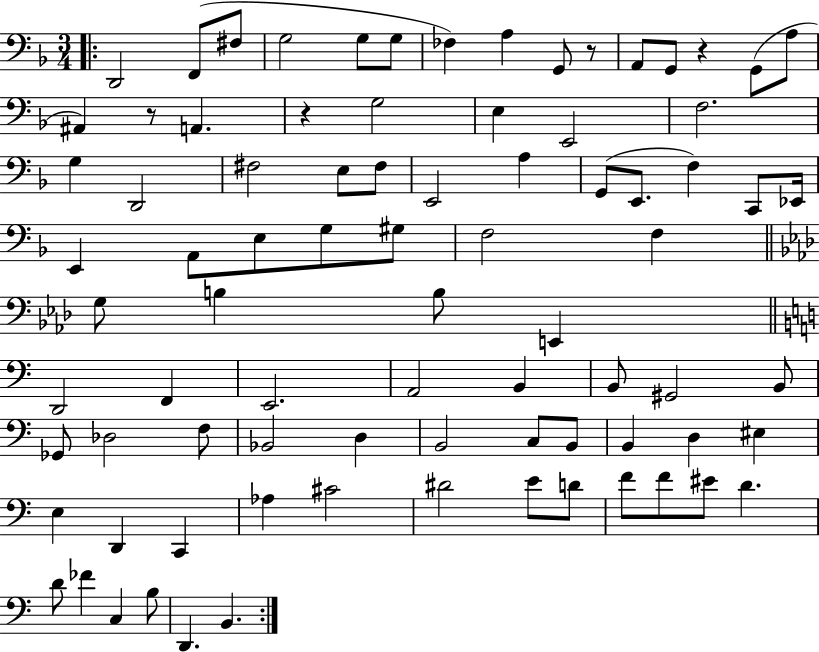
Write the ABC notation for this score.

X:1
T:
M:3/4
L:1/8
K:F clef=bass
|: D,,4 (F,, ^F, | G,4 G, G, | _F,2) A,2 G,, z | A,, G,, z2 (G,, A, |
^A,,2) z =A,,3 | z2 G,4 | E,2 E,,4 | F,6 |
G,2 D,,4 | ^F,4 E, ^F, | E,,4 A,2 | (G,, E,,3/2 F,2) C,, _E,,/2 |
E,,2 A,, E, G, ^G, | F,4 F,2 ||
K:Fm clef=bass
G, =B,2 =B, =E,,2 ||
K:C clef=bass
D,,4 F,,2 | E,,6 | A,,4 B,,2 | B,, ^G,,4 B,, |
_G,, _D,4 F, | _B,,4 D,2 | B,,4 C, B,, | B,,2 D,2 ^E,2 |
E,2 D,,2 C,,2 | _A,2 ^C4 | ^D4 E =D | F F ^E D3 |
D _F2 C,2 B, | D,,3 B,,3 :|